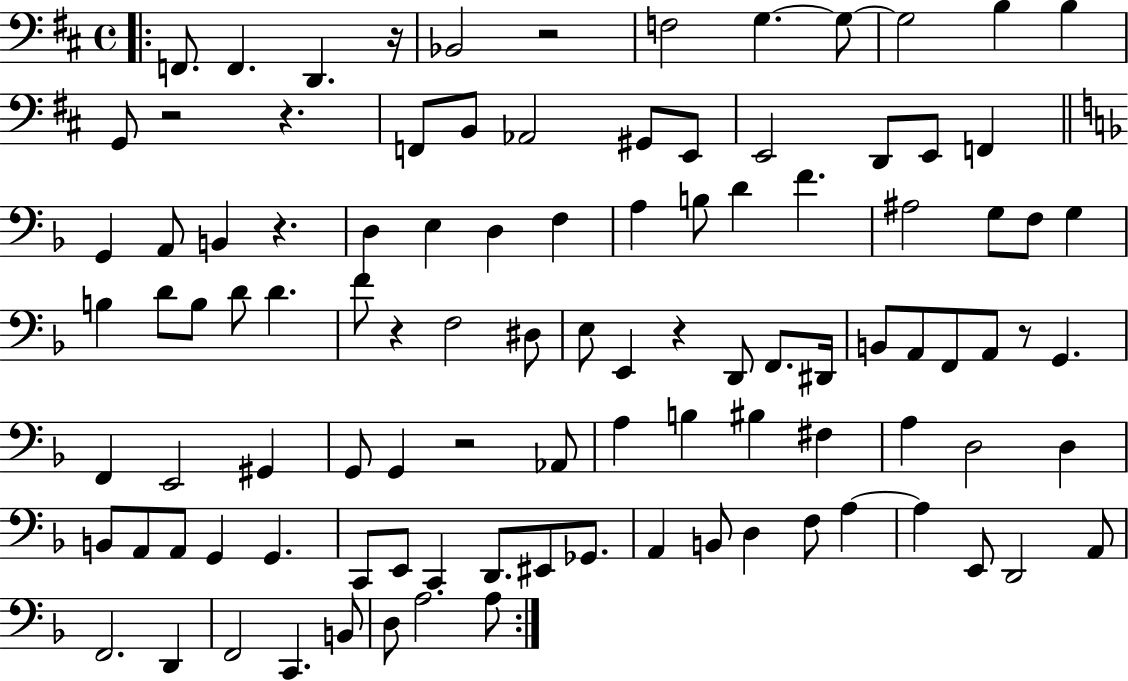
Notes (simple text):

F2/e. F2/q. D2/q. R/s Bb2/h R/h F3/h G3/q. G3/e G3/h B3/q B3/q G2/e R/h R/q. F2/e B2/e Ab2/h G#2/e E2/e E2/h D2/e E2/e F2/q G2/q A2/e B2/q R/q. D3/q E3/q D3/q F3/q A3/q B3/e D4/q F4/q. A#3/h G3/e F3/e G3/q B3/q D4/e B3/e D4/e D4/q. F4/e R/q F3/h D#3/e E3/e E2/q R/q D2/e F2/e. D#2/s B2/e A2/e F2/e A2/e R/e G2/q. F2/q E2/h G#2/q G2/e G2/q R/h Ab2/e A3/q B3/q B#3/q F#3/q A3/q D3/h D3/q B2/e A2/e A2/e G2/q G2/q. C2/e E2/e C2/q D2/e. E#2/e Gb2/e. A2/q B2/e D3/q F3/e A3/q A3/q E2/e D2/h A2/e F2/h. D2/q F2/h C2/q. B2/e D3/e A3/h. A3/e